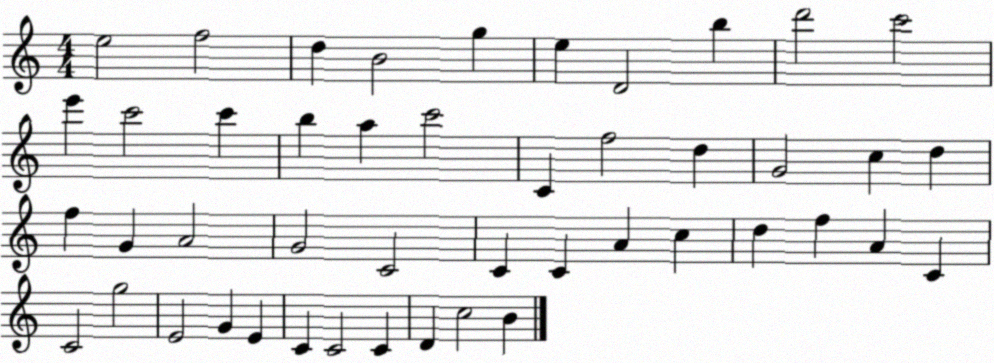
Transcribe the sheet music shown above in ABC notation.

X:1
T:
M:4/4
L:1/8
K:C
e4 f4 | d2 B4 g2 | e2 D4 b2 | d'4 c'4 |
e'2 c'4 c'2 | b2 a2 c'4 | C2 f4 d2 | G4 c2 d2 |
f2 G2 A4 | G4 C4 | C2 C2 A2 c2 | d2 f2 A2 C2 |
C4 g4 | E4 G2 E2 | C2 C4 C2 | D2 c4 B2 |]